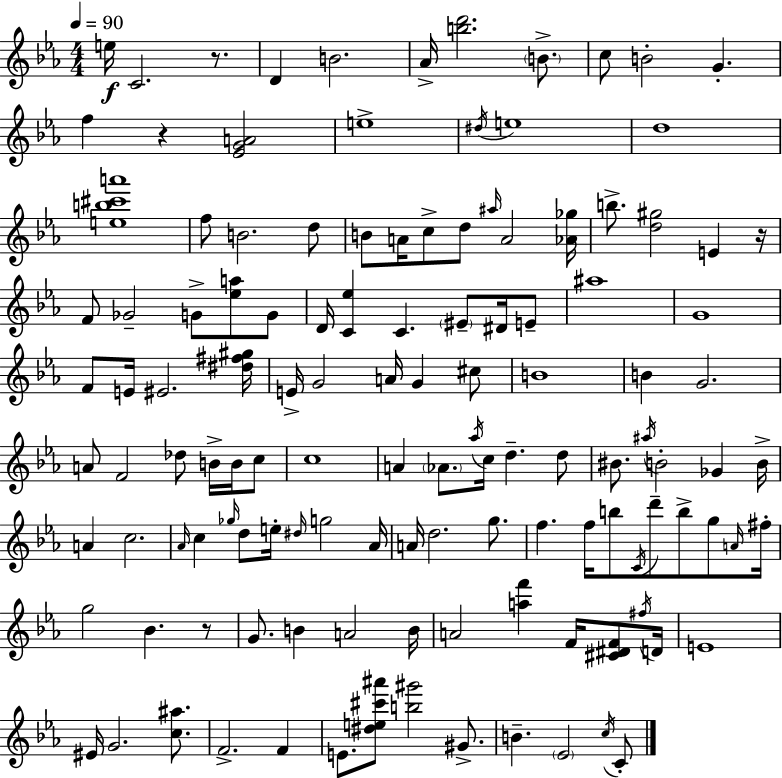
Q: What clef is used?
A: treble